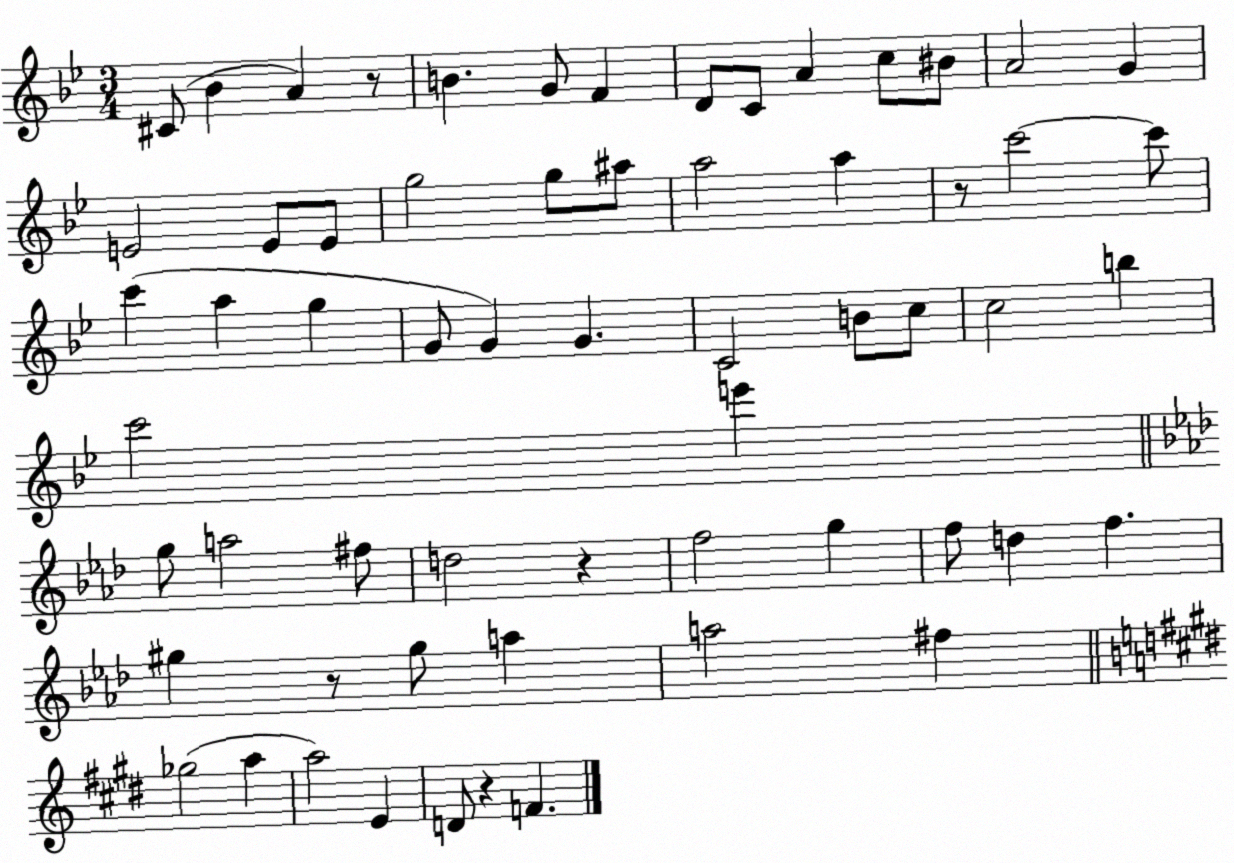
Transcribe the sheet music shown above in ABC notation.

X:1
T:
M:3/4
L:1/8
K:Bb
(^C B2 A2) z | =B3 G F2 | D C A2 c ^B | A4 G2 |
=E4 =E =E | g4 g ^a | a4 a2 | z c'4- c' |
(c'2 a2 g2 | G G2) G3 | C4 =B c | c4 =b2 |
c'4 =e'2 ||
K:Fm
g =a4 ^f | =d4 z2 | f4 g2 | f =d2 f3 |
^g2 z ^g =a2 | =a4 ^f2 ||
K:E
(_g4 a2 | a4) E2 | =D z2 =F3 |]